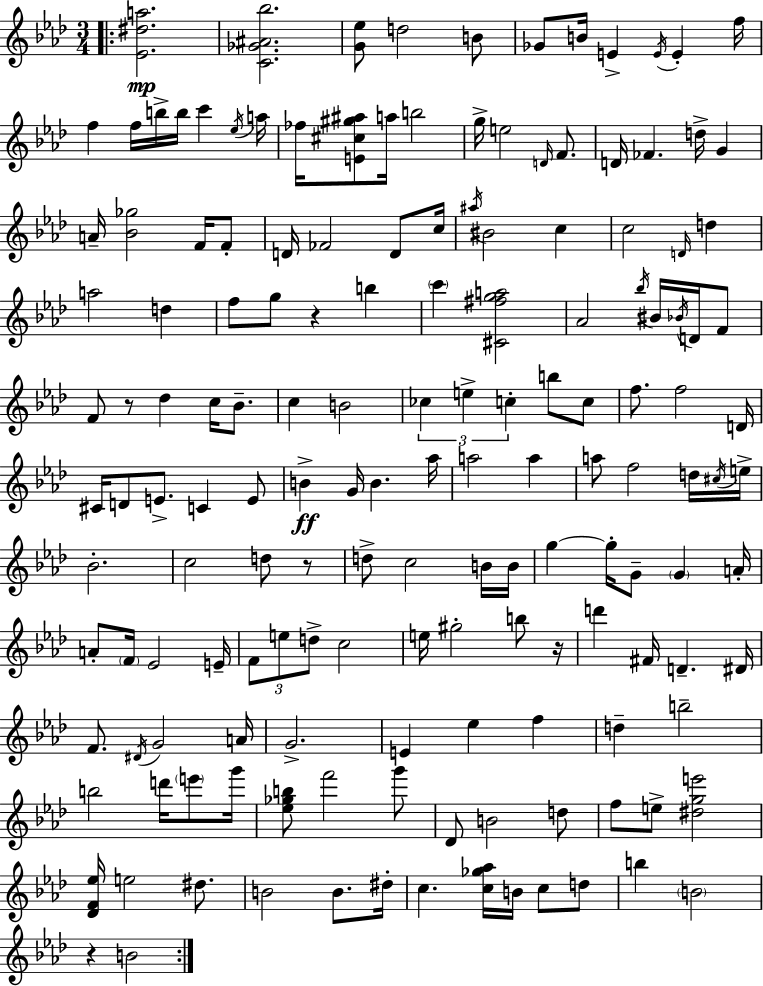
{
  \clef treble
  \numericTimeSignature
  \time 3/4
  \key aes \major
  \repeat volta 2 { \bar ".|:" <ees' dis'' a''>2.\mp | <c' ges' ais' bes''>2. | <g' ees''>8 d''2 b'8 | ges'8 b'16 e'4-> \acciaccatura { e'16 } e'4-. f''16 | \break f''4 f''16 b''16-> b''16 c'''4 \acciaccatura { ees''16 } a''16 | fes''16 <e' cis'' gis'' ais''>8 a''16 b''2 | g''16-> e''2 \grace { d'16 } f'8. | d'16 fes'4. d''16-> g'4 | \break a'16-- <bes' ges''>2 f'16 f'8-. | d'16 fes'2 d'8 c''16 | \acciaccatura { ais''16 } bis'2 c''4 | c''2 \grace { d'16 } d''4 | \break a''2 d''4 | f''8 g''8 r4 b''4 | \parenthesize c'''4 <cis' fis'' g'' a''>2 | aes'2 \acciaccatura { bes''16 } bis'16 \acciaccatura { bes'16 } d'16 f'8 | \break f'8 r8 des''4 c''16 bes'8.-- | c''4 b'2 | \tuplet 3/2 { ces''4 e''4-> c''4-. } b''8 c''8 | f''8. f''2 d'16 | \break cis'16 d'8 e'8.-> c'4 e'8 | b'4->\ff g'16 b'4. aes''16 | a''2 a''4 | a''8 f''2 d''16 \acciaccatura { cis''16 } e''16-> | \break bes'2.-. | c''2 d''8 r8 | d''8-> c''2 b'16 b'16 | g''4~ g''16-. g'8-- \parenthesize g'4 a'16-. | \break a'8-. \parenthesize f'16 ees'2 e'16-- | \tuplet 3/2 { f'8 e''8 d''8-> } c''2 | e''16 gis''2-. b''8 r16 | d'''4 fis'16 d'4.-- dis'16 | \break f'8. \acciaccatura { dis'16 } g'2 a'16 | g'2.-> | e'4 ees''4 f''4 | d''4-- b''2-- | \break b''2 d'''16 \parenthesize e'''8 g'''16 | <ees'' ges'' b''>8 f'''2 g'''8 | des'8 b'2 d''8 | f''8 e''8-> <dis'' g'' e'''>2 | \break <des' f' ees''>16 e''2 dis''8. | b'2 b'8. dis''16-. | c''4. <c'' ges'' aes''>16 b'16 c''8 d''8 | b''4 \parenthesize b'2 | \break r4 b'2 | }
}